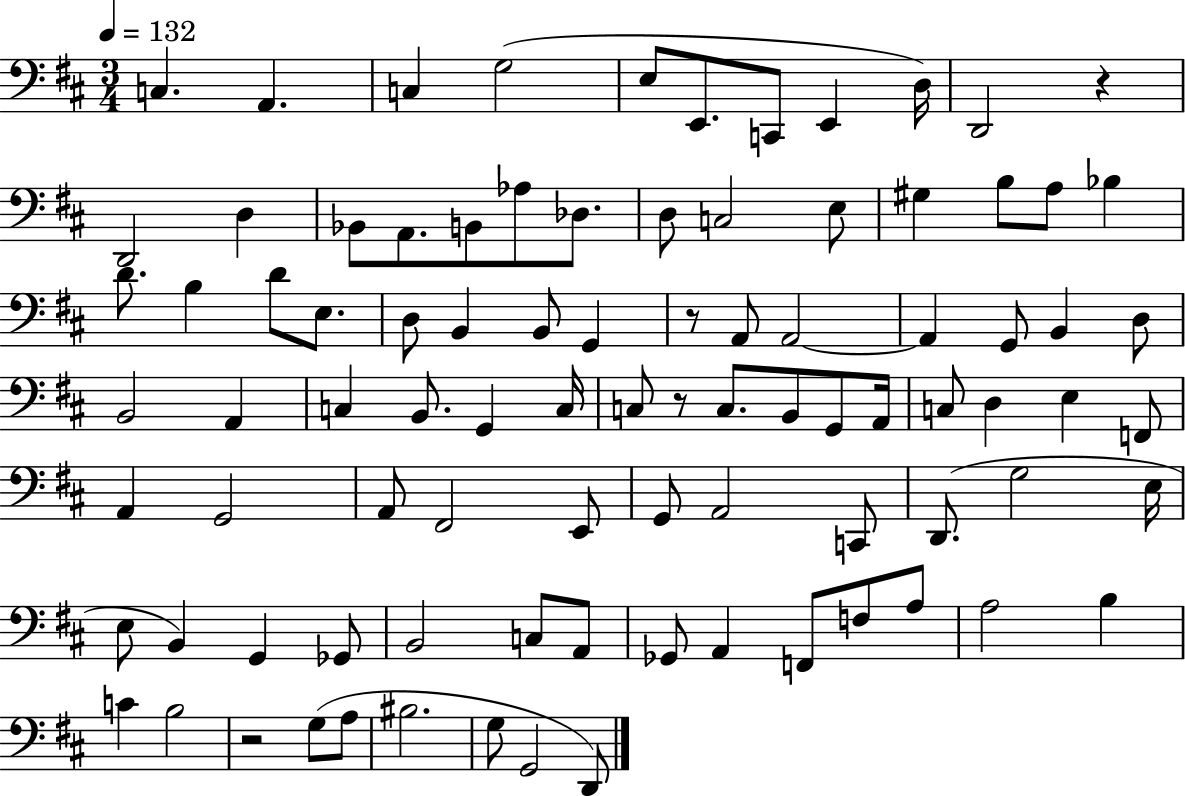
{
  \clef bass
  \numericTimeSignature
  \time 3/4
  \key d \major
  \tempo 4 = 132
  c4. a,4. | c4 g2( | e8 e,8. c,8 e,4 d16) | d,2 r4 | \break d,2 d4 | bes,8 a,8. b,8 aes8 des8. | d8 c2 e8 | gis4 b8 a8 bes4 | \break d'8. b4 d'8 e8. | d8 b,4 b,8 g,4 | r8 a,8 a,2~ | a,4 g,8 b,4 d8 | \break b,2 a,4 | c4 b,8. g,4 c16 | c8 r8 c8. b,8 g,8 a,16 | c8 d4 e4 f,8 | \break a,4 g,2 | a,8 fis,2 e,8 | g,8 a,2 c,8 | d,8.( g2 e16 | \break e8 b,4) g,4 ges,8 | b,2 c8 a,8 | ges,8 a,4 f,8 f8 a8 | a2 b4 | \break c'4 b2 | r2 g8( a8 | bis2. | g8 g,2 d,8) | \break \bar "|."
}